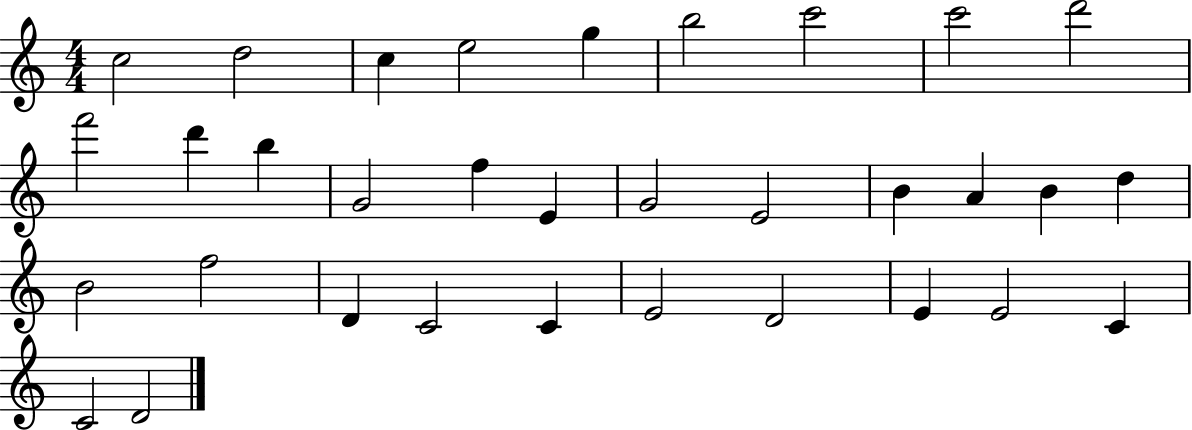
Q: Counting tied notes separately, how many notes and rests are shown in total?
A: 33